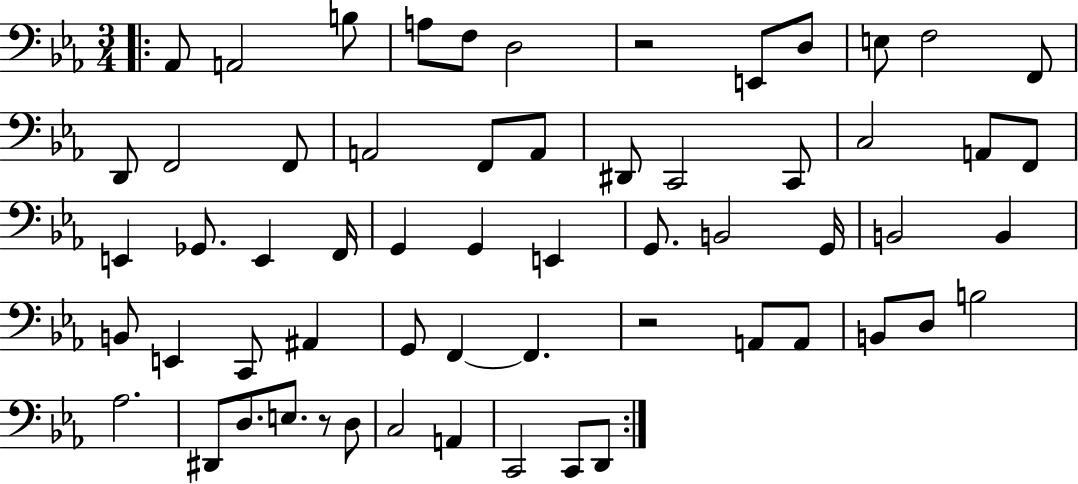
X:1
T:
M:3/4
L:1/8
K:Eb clef=bass
|: A,, =A,,4 =B, | =A, F, D,4 | z4 =E,, D, | =E, F,4 F,, |
D,, F,,4 F,, | =A,,4 F,, =A,, | ^D,, C,,4 C,, | C,4 =A,, F,, |
=E,,2 _G,,3/2 =E,,2 F,,/2 | G,,2 G,,2 =E,,2 | G,,3/2 =B,,4 G,,/2 | =B,,4 =B,,2 |
=B,, =E,,2 C,, ^A,,2 | G,, F,,2- F,,3 | z4 =A,, =A,, | =B,, D, =B,4 |
A,6 | ^D,, =D,3/2 =E,3/2 z =D, | C,4 =A,,2 | C,,4 C,, D,, :|